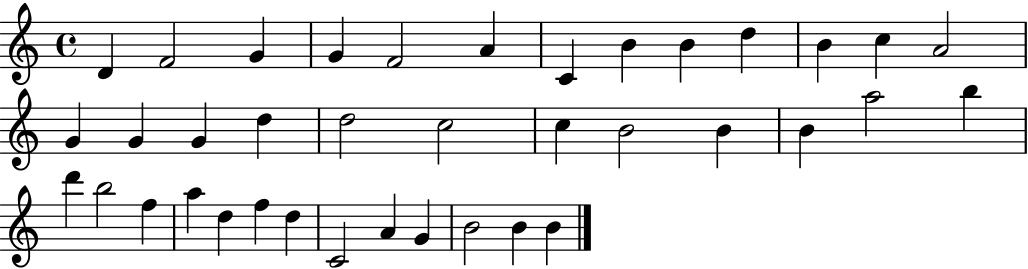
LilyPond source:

{
  \clef treble
  \time 4/4
  \defaultTimeSignature
  \key c \major
  d'4 f'2 g'4 | g'4 f'2 a'4 | c'4 b'4 b'4 d''4 | b'4 c''4 a'2 | \break g'4 g'4 g'4 d''4 | d''2 c''2 | c''4 b'2 b'4 | b'4 a''2 b''4 | \break d'''4 b''2 f''4 | a''4 d''4 f''4 d''4 | c'2 a'4 g'4 | b'2 b'4 b'4 | \break \bar "|."
}